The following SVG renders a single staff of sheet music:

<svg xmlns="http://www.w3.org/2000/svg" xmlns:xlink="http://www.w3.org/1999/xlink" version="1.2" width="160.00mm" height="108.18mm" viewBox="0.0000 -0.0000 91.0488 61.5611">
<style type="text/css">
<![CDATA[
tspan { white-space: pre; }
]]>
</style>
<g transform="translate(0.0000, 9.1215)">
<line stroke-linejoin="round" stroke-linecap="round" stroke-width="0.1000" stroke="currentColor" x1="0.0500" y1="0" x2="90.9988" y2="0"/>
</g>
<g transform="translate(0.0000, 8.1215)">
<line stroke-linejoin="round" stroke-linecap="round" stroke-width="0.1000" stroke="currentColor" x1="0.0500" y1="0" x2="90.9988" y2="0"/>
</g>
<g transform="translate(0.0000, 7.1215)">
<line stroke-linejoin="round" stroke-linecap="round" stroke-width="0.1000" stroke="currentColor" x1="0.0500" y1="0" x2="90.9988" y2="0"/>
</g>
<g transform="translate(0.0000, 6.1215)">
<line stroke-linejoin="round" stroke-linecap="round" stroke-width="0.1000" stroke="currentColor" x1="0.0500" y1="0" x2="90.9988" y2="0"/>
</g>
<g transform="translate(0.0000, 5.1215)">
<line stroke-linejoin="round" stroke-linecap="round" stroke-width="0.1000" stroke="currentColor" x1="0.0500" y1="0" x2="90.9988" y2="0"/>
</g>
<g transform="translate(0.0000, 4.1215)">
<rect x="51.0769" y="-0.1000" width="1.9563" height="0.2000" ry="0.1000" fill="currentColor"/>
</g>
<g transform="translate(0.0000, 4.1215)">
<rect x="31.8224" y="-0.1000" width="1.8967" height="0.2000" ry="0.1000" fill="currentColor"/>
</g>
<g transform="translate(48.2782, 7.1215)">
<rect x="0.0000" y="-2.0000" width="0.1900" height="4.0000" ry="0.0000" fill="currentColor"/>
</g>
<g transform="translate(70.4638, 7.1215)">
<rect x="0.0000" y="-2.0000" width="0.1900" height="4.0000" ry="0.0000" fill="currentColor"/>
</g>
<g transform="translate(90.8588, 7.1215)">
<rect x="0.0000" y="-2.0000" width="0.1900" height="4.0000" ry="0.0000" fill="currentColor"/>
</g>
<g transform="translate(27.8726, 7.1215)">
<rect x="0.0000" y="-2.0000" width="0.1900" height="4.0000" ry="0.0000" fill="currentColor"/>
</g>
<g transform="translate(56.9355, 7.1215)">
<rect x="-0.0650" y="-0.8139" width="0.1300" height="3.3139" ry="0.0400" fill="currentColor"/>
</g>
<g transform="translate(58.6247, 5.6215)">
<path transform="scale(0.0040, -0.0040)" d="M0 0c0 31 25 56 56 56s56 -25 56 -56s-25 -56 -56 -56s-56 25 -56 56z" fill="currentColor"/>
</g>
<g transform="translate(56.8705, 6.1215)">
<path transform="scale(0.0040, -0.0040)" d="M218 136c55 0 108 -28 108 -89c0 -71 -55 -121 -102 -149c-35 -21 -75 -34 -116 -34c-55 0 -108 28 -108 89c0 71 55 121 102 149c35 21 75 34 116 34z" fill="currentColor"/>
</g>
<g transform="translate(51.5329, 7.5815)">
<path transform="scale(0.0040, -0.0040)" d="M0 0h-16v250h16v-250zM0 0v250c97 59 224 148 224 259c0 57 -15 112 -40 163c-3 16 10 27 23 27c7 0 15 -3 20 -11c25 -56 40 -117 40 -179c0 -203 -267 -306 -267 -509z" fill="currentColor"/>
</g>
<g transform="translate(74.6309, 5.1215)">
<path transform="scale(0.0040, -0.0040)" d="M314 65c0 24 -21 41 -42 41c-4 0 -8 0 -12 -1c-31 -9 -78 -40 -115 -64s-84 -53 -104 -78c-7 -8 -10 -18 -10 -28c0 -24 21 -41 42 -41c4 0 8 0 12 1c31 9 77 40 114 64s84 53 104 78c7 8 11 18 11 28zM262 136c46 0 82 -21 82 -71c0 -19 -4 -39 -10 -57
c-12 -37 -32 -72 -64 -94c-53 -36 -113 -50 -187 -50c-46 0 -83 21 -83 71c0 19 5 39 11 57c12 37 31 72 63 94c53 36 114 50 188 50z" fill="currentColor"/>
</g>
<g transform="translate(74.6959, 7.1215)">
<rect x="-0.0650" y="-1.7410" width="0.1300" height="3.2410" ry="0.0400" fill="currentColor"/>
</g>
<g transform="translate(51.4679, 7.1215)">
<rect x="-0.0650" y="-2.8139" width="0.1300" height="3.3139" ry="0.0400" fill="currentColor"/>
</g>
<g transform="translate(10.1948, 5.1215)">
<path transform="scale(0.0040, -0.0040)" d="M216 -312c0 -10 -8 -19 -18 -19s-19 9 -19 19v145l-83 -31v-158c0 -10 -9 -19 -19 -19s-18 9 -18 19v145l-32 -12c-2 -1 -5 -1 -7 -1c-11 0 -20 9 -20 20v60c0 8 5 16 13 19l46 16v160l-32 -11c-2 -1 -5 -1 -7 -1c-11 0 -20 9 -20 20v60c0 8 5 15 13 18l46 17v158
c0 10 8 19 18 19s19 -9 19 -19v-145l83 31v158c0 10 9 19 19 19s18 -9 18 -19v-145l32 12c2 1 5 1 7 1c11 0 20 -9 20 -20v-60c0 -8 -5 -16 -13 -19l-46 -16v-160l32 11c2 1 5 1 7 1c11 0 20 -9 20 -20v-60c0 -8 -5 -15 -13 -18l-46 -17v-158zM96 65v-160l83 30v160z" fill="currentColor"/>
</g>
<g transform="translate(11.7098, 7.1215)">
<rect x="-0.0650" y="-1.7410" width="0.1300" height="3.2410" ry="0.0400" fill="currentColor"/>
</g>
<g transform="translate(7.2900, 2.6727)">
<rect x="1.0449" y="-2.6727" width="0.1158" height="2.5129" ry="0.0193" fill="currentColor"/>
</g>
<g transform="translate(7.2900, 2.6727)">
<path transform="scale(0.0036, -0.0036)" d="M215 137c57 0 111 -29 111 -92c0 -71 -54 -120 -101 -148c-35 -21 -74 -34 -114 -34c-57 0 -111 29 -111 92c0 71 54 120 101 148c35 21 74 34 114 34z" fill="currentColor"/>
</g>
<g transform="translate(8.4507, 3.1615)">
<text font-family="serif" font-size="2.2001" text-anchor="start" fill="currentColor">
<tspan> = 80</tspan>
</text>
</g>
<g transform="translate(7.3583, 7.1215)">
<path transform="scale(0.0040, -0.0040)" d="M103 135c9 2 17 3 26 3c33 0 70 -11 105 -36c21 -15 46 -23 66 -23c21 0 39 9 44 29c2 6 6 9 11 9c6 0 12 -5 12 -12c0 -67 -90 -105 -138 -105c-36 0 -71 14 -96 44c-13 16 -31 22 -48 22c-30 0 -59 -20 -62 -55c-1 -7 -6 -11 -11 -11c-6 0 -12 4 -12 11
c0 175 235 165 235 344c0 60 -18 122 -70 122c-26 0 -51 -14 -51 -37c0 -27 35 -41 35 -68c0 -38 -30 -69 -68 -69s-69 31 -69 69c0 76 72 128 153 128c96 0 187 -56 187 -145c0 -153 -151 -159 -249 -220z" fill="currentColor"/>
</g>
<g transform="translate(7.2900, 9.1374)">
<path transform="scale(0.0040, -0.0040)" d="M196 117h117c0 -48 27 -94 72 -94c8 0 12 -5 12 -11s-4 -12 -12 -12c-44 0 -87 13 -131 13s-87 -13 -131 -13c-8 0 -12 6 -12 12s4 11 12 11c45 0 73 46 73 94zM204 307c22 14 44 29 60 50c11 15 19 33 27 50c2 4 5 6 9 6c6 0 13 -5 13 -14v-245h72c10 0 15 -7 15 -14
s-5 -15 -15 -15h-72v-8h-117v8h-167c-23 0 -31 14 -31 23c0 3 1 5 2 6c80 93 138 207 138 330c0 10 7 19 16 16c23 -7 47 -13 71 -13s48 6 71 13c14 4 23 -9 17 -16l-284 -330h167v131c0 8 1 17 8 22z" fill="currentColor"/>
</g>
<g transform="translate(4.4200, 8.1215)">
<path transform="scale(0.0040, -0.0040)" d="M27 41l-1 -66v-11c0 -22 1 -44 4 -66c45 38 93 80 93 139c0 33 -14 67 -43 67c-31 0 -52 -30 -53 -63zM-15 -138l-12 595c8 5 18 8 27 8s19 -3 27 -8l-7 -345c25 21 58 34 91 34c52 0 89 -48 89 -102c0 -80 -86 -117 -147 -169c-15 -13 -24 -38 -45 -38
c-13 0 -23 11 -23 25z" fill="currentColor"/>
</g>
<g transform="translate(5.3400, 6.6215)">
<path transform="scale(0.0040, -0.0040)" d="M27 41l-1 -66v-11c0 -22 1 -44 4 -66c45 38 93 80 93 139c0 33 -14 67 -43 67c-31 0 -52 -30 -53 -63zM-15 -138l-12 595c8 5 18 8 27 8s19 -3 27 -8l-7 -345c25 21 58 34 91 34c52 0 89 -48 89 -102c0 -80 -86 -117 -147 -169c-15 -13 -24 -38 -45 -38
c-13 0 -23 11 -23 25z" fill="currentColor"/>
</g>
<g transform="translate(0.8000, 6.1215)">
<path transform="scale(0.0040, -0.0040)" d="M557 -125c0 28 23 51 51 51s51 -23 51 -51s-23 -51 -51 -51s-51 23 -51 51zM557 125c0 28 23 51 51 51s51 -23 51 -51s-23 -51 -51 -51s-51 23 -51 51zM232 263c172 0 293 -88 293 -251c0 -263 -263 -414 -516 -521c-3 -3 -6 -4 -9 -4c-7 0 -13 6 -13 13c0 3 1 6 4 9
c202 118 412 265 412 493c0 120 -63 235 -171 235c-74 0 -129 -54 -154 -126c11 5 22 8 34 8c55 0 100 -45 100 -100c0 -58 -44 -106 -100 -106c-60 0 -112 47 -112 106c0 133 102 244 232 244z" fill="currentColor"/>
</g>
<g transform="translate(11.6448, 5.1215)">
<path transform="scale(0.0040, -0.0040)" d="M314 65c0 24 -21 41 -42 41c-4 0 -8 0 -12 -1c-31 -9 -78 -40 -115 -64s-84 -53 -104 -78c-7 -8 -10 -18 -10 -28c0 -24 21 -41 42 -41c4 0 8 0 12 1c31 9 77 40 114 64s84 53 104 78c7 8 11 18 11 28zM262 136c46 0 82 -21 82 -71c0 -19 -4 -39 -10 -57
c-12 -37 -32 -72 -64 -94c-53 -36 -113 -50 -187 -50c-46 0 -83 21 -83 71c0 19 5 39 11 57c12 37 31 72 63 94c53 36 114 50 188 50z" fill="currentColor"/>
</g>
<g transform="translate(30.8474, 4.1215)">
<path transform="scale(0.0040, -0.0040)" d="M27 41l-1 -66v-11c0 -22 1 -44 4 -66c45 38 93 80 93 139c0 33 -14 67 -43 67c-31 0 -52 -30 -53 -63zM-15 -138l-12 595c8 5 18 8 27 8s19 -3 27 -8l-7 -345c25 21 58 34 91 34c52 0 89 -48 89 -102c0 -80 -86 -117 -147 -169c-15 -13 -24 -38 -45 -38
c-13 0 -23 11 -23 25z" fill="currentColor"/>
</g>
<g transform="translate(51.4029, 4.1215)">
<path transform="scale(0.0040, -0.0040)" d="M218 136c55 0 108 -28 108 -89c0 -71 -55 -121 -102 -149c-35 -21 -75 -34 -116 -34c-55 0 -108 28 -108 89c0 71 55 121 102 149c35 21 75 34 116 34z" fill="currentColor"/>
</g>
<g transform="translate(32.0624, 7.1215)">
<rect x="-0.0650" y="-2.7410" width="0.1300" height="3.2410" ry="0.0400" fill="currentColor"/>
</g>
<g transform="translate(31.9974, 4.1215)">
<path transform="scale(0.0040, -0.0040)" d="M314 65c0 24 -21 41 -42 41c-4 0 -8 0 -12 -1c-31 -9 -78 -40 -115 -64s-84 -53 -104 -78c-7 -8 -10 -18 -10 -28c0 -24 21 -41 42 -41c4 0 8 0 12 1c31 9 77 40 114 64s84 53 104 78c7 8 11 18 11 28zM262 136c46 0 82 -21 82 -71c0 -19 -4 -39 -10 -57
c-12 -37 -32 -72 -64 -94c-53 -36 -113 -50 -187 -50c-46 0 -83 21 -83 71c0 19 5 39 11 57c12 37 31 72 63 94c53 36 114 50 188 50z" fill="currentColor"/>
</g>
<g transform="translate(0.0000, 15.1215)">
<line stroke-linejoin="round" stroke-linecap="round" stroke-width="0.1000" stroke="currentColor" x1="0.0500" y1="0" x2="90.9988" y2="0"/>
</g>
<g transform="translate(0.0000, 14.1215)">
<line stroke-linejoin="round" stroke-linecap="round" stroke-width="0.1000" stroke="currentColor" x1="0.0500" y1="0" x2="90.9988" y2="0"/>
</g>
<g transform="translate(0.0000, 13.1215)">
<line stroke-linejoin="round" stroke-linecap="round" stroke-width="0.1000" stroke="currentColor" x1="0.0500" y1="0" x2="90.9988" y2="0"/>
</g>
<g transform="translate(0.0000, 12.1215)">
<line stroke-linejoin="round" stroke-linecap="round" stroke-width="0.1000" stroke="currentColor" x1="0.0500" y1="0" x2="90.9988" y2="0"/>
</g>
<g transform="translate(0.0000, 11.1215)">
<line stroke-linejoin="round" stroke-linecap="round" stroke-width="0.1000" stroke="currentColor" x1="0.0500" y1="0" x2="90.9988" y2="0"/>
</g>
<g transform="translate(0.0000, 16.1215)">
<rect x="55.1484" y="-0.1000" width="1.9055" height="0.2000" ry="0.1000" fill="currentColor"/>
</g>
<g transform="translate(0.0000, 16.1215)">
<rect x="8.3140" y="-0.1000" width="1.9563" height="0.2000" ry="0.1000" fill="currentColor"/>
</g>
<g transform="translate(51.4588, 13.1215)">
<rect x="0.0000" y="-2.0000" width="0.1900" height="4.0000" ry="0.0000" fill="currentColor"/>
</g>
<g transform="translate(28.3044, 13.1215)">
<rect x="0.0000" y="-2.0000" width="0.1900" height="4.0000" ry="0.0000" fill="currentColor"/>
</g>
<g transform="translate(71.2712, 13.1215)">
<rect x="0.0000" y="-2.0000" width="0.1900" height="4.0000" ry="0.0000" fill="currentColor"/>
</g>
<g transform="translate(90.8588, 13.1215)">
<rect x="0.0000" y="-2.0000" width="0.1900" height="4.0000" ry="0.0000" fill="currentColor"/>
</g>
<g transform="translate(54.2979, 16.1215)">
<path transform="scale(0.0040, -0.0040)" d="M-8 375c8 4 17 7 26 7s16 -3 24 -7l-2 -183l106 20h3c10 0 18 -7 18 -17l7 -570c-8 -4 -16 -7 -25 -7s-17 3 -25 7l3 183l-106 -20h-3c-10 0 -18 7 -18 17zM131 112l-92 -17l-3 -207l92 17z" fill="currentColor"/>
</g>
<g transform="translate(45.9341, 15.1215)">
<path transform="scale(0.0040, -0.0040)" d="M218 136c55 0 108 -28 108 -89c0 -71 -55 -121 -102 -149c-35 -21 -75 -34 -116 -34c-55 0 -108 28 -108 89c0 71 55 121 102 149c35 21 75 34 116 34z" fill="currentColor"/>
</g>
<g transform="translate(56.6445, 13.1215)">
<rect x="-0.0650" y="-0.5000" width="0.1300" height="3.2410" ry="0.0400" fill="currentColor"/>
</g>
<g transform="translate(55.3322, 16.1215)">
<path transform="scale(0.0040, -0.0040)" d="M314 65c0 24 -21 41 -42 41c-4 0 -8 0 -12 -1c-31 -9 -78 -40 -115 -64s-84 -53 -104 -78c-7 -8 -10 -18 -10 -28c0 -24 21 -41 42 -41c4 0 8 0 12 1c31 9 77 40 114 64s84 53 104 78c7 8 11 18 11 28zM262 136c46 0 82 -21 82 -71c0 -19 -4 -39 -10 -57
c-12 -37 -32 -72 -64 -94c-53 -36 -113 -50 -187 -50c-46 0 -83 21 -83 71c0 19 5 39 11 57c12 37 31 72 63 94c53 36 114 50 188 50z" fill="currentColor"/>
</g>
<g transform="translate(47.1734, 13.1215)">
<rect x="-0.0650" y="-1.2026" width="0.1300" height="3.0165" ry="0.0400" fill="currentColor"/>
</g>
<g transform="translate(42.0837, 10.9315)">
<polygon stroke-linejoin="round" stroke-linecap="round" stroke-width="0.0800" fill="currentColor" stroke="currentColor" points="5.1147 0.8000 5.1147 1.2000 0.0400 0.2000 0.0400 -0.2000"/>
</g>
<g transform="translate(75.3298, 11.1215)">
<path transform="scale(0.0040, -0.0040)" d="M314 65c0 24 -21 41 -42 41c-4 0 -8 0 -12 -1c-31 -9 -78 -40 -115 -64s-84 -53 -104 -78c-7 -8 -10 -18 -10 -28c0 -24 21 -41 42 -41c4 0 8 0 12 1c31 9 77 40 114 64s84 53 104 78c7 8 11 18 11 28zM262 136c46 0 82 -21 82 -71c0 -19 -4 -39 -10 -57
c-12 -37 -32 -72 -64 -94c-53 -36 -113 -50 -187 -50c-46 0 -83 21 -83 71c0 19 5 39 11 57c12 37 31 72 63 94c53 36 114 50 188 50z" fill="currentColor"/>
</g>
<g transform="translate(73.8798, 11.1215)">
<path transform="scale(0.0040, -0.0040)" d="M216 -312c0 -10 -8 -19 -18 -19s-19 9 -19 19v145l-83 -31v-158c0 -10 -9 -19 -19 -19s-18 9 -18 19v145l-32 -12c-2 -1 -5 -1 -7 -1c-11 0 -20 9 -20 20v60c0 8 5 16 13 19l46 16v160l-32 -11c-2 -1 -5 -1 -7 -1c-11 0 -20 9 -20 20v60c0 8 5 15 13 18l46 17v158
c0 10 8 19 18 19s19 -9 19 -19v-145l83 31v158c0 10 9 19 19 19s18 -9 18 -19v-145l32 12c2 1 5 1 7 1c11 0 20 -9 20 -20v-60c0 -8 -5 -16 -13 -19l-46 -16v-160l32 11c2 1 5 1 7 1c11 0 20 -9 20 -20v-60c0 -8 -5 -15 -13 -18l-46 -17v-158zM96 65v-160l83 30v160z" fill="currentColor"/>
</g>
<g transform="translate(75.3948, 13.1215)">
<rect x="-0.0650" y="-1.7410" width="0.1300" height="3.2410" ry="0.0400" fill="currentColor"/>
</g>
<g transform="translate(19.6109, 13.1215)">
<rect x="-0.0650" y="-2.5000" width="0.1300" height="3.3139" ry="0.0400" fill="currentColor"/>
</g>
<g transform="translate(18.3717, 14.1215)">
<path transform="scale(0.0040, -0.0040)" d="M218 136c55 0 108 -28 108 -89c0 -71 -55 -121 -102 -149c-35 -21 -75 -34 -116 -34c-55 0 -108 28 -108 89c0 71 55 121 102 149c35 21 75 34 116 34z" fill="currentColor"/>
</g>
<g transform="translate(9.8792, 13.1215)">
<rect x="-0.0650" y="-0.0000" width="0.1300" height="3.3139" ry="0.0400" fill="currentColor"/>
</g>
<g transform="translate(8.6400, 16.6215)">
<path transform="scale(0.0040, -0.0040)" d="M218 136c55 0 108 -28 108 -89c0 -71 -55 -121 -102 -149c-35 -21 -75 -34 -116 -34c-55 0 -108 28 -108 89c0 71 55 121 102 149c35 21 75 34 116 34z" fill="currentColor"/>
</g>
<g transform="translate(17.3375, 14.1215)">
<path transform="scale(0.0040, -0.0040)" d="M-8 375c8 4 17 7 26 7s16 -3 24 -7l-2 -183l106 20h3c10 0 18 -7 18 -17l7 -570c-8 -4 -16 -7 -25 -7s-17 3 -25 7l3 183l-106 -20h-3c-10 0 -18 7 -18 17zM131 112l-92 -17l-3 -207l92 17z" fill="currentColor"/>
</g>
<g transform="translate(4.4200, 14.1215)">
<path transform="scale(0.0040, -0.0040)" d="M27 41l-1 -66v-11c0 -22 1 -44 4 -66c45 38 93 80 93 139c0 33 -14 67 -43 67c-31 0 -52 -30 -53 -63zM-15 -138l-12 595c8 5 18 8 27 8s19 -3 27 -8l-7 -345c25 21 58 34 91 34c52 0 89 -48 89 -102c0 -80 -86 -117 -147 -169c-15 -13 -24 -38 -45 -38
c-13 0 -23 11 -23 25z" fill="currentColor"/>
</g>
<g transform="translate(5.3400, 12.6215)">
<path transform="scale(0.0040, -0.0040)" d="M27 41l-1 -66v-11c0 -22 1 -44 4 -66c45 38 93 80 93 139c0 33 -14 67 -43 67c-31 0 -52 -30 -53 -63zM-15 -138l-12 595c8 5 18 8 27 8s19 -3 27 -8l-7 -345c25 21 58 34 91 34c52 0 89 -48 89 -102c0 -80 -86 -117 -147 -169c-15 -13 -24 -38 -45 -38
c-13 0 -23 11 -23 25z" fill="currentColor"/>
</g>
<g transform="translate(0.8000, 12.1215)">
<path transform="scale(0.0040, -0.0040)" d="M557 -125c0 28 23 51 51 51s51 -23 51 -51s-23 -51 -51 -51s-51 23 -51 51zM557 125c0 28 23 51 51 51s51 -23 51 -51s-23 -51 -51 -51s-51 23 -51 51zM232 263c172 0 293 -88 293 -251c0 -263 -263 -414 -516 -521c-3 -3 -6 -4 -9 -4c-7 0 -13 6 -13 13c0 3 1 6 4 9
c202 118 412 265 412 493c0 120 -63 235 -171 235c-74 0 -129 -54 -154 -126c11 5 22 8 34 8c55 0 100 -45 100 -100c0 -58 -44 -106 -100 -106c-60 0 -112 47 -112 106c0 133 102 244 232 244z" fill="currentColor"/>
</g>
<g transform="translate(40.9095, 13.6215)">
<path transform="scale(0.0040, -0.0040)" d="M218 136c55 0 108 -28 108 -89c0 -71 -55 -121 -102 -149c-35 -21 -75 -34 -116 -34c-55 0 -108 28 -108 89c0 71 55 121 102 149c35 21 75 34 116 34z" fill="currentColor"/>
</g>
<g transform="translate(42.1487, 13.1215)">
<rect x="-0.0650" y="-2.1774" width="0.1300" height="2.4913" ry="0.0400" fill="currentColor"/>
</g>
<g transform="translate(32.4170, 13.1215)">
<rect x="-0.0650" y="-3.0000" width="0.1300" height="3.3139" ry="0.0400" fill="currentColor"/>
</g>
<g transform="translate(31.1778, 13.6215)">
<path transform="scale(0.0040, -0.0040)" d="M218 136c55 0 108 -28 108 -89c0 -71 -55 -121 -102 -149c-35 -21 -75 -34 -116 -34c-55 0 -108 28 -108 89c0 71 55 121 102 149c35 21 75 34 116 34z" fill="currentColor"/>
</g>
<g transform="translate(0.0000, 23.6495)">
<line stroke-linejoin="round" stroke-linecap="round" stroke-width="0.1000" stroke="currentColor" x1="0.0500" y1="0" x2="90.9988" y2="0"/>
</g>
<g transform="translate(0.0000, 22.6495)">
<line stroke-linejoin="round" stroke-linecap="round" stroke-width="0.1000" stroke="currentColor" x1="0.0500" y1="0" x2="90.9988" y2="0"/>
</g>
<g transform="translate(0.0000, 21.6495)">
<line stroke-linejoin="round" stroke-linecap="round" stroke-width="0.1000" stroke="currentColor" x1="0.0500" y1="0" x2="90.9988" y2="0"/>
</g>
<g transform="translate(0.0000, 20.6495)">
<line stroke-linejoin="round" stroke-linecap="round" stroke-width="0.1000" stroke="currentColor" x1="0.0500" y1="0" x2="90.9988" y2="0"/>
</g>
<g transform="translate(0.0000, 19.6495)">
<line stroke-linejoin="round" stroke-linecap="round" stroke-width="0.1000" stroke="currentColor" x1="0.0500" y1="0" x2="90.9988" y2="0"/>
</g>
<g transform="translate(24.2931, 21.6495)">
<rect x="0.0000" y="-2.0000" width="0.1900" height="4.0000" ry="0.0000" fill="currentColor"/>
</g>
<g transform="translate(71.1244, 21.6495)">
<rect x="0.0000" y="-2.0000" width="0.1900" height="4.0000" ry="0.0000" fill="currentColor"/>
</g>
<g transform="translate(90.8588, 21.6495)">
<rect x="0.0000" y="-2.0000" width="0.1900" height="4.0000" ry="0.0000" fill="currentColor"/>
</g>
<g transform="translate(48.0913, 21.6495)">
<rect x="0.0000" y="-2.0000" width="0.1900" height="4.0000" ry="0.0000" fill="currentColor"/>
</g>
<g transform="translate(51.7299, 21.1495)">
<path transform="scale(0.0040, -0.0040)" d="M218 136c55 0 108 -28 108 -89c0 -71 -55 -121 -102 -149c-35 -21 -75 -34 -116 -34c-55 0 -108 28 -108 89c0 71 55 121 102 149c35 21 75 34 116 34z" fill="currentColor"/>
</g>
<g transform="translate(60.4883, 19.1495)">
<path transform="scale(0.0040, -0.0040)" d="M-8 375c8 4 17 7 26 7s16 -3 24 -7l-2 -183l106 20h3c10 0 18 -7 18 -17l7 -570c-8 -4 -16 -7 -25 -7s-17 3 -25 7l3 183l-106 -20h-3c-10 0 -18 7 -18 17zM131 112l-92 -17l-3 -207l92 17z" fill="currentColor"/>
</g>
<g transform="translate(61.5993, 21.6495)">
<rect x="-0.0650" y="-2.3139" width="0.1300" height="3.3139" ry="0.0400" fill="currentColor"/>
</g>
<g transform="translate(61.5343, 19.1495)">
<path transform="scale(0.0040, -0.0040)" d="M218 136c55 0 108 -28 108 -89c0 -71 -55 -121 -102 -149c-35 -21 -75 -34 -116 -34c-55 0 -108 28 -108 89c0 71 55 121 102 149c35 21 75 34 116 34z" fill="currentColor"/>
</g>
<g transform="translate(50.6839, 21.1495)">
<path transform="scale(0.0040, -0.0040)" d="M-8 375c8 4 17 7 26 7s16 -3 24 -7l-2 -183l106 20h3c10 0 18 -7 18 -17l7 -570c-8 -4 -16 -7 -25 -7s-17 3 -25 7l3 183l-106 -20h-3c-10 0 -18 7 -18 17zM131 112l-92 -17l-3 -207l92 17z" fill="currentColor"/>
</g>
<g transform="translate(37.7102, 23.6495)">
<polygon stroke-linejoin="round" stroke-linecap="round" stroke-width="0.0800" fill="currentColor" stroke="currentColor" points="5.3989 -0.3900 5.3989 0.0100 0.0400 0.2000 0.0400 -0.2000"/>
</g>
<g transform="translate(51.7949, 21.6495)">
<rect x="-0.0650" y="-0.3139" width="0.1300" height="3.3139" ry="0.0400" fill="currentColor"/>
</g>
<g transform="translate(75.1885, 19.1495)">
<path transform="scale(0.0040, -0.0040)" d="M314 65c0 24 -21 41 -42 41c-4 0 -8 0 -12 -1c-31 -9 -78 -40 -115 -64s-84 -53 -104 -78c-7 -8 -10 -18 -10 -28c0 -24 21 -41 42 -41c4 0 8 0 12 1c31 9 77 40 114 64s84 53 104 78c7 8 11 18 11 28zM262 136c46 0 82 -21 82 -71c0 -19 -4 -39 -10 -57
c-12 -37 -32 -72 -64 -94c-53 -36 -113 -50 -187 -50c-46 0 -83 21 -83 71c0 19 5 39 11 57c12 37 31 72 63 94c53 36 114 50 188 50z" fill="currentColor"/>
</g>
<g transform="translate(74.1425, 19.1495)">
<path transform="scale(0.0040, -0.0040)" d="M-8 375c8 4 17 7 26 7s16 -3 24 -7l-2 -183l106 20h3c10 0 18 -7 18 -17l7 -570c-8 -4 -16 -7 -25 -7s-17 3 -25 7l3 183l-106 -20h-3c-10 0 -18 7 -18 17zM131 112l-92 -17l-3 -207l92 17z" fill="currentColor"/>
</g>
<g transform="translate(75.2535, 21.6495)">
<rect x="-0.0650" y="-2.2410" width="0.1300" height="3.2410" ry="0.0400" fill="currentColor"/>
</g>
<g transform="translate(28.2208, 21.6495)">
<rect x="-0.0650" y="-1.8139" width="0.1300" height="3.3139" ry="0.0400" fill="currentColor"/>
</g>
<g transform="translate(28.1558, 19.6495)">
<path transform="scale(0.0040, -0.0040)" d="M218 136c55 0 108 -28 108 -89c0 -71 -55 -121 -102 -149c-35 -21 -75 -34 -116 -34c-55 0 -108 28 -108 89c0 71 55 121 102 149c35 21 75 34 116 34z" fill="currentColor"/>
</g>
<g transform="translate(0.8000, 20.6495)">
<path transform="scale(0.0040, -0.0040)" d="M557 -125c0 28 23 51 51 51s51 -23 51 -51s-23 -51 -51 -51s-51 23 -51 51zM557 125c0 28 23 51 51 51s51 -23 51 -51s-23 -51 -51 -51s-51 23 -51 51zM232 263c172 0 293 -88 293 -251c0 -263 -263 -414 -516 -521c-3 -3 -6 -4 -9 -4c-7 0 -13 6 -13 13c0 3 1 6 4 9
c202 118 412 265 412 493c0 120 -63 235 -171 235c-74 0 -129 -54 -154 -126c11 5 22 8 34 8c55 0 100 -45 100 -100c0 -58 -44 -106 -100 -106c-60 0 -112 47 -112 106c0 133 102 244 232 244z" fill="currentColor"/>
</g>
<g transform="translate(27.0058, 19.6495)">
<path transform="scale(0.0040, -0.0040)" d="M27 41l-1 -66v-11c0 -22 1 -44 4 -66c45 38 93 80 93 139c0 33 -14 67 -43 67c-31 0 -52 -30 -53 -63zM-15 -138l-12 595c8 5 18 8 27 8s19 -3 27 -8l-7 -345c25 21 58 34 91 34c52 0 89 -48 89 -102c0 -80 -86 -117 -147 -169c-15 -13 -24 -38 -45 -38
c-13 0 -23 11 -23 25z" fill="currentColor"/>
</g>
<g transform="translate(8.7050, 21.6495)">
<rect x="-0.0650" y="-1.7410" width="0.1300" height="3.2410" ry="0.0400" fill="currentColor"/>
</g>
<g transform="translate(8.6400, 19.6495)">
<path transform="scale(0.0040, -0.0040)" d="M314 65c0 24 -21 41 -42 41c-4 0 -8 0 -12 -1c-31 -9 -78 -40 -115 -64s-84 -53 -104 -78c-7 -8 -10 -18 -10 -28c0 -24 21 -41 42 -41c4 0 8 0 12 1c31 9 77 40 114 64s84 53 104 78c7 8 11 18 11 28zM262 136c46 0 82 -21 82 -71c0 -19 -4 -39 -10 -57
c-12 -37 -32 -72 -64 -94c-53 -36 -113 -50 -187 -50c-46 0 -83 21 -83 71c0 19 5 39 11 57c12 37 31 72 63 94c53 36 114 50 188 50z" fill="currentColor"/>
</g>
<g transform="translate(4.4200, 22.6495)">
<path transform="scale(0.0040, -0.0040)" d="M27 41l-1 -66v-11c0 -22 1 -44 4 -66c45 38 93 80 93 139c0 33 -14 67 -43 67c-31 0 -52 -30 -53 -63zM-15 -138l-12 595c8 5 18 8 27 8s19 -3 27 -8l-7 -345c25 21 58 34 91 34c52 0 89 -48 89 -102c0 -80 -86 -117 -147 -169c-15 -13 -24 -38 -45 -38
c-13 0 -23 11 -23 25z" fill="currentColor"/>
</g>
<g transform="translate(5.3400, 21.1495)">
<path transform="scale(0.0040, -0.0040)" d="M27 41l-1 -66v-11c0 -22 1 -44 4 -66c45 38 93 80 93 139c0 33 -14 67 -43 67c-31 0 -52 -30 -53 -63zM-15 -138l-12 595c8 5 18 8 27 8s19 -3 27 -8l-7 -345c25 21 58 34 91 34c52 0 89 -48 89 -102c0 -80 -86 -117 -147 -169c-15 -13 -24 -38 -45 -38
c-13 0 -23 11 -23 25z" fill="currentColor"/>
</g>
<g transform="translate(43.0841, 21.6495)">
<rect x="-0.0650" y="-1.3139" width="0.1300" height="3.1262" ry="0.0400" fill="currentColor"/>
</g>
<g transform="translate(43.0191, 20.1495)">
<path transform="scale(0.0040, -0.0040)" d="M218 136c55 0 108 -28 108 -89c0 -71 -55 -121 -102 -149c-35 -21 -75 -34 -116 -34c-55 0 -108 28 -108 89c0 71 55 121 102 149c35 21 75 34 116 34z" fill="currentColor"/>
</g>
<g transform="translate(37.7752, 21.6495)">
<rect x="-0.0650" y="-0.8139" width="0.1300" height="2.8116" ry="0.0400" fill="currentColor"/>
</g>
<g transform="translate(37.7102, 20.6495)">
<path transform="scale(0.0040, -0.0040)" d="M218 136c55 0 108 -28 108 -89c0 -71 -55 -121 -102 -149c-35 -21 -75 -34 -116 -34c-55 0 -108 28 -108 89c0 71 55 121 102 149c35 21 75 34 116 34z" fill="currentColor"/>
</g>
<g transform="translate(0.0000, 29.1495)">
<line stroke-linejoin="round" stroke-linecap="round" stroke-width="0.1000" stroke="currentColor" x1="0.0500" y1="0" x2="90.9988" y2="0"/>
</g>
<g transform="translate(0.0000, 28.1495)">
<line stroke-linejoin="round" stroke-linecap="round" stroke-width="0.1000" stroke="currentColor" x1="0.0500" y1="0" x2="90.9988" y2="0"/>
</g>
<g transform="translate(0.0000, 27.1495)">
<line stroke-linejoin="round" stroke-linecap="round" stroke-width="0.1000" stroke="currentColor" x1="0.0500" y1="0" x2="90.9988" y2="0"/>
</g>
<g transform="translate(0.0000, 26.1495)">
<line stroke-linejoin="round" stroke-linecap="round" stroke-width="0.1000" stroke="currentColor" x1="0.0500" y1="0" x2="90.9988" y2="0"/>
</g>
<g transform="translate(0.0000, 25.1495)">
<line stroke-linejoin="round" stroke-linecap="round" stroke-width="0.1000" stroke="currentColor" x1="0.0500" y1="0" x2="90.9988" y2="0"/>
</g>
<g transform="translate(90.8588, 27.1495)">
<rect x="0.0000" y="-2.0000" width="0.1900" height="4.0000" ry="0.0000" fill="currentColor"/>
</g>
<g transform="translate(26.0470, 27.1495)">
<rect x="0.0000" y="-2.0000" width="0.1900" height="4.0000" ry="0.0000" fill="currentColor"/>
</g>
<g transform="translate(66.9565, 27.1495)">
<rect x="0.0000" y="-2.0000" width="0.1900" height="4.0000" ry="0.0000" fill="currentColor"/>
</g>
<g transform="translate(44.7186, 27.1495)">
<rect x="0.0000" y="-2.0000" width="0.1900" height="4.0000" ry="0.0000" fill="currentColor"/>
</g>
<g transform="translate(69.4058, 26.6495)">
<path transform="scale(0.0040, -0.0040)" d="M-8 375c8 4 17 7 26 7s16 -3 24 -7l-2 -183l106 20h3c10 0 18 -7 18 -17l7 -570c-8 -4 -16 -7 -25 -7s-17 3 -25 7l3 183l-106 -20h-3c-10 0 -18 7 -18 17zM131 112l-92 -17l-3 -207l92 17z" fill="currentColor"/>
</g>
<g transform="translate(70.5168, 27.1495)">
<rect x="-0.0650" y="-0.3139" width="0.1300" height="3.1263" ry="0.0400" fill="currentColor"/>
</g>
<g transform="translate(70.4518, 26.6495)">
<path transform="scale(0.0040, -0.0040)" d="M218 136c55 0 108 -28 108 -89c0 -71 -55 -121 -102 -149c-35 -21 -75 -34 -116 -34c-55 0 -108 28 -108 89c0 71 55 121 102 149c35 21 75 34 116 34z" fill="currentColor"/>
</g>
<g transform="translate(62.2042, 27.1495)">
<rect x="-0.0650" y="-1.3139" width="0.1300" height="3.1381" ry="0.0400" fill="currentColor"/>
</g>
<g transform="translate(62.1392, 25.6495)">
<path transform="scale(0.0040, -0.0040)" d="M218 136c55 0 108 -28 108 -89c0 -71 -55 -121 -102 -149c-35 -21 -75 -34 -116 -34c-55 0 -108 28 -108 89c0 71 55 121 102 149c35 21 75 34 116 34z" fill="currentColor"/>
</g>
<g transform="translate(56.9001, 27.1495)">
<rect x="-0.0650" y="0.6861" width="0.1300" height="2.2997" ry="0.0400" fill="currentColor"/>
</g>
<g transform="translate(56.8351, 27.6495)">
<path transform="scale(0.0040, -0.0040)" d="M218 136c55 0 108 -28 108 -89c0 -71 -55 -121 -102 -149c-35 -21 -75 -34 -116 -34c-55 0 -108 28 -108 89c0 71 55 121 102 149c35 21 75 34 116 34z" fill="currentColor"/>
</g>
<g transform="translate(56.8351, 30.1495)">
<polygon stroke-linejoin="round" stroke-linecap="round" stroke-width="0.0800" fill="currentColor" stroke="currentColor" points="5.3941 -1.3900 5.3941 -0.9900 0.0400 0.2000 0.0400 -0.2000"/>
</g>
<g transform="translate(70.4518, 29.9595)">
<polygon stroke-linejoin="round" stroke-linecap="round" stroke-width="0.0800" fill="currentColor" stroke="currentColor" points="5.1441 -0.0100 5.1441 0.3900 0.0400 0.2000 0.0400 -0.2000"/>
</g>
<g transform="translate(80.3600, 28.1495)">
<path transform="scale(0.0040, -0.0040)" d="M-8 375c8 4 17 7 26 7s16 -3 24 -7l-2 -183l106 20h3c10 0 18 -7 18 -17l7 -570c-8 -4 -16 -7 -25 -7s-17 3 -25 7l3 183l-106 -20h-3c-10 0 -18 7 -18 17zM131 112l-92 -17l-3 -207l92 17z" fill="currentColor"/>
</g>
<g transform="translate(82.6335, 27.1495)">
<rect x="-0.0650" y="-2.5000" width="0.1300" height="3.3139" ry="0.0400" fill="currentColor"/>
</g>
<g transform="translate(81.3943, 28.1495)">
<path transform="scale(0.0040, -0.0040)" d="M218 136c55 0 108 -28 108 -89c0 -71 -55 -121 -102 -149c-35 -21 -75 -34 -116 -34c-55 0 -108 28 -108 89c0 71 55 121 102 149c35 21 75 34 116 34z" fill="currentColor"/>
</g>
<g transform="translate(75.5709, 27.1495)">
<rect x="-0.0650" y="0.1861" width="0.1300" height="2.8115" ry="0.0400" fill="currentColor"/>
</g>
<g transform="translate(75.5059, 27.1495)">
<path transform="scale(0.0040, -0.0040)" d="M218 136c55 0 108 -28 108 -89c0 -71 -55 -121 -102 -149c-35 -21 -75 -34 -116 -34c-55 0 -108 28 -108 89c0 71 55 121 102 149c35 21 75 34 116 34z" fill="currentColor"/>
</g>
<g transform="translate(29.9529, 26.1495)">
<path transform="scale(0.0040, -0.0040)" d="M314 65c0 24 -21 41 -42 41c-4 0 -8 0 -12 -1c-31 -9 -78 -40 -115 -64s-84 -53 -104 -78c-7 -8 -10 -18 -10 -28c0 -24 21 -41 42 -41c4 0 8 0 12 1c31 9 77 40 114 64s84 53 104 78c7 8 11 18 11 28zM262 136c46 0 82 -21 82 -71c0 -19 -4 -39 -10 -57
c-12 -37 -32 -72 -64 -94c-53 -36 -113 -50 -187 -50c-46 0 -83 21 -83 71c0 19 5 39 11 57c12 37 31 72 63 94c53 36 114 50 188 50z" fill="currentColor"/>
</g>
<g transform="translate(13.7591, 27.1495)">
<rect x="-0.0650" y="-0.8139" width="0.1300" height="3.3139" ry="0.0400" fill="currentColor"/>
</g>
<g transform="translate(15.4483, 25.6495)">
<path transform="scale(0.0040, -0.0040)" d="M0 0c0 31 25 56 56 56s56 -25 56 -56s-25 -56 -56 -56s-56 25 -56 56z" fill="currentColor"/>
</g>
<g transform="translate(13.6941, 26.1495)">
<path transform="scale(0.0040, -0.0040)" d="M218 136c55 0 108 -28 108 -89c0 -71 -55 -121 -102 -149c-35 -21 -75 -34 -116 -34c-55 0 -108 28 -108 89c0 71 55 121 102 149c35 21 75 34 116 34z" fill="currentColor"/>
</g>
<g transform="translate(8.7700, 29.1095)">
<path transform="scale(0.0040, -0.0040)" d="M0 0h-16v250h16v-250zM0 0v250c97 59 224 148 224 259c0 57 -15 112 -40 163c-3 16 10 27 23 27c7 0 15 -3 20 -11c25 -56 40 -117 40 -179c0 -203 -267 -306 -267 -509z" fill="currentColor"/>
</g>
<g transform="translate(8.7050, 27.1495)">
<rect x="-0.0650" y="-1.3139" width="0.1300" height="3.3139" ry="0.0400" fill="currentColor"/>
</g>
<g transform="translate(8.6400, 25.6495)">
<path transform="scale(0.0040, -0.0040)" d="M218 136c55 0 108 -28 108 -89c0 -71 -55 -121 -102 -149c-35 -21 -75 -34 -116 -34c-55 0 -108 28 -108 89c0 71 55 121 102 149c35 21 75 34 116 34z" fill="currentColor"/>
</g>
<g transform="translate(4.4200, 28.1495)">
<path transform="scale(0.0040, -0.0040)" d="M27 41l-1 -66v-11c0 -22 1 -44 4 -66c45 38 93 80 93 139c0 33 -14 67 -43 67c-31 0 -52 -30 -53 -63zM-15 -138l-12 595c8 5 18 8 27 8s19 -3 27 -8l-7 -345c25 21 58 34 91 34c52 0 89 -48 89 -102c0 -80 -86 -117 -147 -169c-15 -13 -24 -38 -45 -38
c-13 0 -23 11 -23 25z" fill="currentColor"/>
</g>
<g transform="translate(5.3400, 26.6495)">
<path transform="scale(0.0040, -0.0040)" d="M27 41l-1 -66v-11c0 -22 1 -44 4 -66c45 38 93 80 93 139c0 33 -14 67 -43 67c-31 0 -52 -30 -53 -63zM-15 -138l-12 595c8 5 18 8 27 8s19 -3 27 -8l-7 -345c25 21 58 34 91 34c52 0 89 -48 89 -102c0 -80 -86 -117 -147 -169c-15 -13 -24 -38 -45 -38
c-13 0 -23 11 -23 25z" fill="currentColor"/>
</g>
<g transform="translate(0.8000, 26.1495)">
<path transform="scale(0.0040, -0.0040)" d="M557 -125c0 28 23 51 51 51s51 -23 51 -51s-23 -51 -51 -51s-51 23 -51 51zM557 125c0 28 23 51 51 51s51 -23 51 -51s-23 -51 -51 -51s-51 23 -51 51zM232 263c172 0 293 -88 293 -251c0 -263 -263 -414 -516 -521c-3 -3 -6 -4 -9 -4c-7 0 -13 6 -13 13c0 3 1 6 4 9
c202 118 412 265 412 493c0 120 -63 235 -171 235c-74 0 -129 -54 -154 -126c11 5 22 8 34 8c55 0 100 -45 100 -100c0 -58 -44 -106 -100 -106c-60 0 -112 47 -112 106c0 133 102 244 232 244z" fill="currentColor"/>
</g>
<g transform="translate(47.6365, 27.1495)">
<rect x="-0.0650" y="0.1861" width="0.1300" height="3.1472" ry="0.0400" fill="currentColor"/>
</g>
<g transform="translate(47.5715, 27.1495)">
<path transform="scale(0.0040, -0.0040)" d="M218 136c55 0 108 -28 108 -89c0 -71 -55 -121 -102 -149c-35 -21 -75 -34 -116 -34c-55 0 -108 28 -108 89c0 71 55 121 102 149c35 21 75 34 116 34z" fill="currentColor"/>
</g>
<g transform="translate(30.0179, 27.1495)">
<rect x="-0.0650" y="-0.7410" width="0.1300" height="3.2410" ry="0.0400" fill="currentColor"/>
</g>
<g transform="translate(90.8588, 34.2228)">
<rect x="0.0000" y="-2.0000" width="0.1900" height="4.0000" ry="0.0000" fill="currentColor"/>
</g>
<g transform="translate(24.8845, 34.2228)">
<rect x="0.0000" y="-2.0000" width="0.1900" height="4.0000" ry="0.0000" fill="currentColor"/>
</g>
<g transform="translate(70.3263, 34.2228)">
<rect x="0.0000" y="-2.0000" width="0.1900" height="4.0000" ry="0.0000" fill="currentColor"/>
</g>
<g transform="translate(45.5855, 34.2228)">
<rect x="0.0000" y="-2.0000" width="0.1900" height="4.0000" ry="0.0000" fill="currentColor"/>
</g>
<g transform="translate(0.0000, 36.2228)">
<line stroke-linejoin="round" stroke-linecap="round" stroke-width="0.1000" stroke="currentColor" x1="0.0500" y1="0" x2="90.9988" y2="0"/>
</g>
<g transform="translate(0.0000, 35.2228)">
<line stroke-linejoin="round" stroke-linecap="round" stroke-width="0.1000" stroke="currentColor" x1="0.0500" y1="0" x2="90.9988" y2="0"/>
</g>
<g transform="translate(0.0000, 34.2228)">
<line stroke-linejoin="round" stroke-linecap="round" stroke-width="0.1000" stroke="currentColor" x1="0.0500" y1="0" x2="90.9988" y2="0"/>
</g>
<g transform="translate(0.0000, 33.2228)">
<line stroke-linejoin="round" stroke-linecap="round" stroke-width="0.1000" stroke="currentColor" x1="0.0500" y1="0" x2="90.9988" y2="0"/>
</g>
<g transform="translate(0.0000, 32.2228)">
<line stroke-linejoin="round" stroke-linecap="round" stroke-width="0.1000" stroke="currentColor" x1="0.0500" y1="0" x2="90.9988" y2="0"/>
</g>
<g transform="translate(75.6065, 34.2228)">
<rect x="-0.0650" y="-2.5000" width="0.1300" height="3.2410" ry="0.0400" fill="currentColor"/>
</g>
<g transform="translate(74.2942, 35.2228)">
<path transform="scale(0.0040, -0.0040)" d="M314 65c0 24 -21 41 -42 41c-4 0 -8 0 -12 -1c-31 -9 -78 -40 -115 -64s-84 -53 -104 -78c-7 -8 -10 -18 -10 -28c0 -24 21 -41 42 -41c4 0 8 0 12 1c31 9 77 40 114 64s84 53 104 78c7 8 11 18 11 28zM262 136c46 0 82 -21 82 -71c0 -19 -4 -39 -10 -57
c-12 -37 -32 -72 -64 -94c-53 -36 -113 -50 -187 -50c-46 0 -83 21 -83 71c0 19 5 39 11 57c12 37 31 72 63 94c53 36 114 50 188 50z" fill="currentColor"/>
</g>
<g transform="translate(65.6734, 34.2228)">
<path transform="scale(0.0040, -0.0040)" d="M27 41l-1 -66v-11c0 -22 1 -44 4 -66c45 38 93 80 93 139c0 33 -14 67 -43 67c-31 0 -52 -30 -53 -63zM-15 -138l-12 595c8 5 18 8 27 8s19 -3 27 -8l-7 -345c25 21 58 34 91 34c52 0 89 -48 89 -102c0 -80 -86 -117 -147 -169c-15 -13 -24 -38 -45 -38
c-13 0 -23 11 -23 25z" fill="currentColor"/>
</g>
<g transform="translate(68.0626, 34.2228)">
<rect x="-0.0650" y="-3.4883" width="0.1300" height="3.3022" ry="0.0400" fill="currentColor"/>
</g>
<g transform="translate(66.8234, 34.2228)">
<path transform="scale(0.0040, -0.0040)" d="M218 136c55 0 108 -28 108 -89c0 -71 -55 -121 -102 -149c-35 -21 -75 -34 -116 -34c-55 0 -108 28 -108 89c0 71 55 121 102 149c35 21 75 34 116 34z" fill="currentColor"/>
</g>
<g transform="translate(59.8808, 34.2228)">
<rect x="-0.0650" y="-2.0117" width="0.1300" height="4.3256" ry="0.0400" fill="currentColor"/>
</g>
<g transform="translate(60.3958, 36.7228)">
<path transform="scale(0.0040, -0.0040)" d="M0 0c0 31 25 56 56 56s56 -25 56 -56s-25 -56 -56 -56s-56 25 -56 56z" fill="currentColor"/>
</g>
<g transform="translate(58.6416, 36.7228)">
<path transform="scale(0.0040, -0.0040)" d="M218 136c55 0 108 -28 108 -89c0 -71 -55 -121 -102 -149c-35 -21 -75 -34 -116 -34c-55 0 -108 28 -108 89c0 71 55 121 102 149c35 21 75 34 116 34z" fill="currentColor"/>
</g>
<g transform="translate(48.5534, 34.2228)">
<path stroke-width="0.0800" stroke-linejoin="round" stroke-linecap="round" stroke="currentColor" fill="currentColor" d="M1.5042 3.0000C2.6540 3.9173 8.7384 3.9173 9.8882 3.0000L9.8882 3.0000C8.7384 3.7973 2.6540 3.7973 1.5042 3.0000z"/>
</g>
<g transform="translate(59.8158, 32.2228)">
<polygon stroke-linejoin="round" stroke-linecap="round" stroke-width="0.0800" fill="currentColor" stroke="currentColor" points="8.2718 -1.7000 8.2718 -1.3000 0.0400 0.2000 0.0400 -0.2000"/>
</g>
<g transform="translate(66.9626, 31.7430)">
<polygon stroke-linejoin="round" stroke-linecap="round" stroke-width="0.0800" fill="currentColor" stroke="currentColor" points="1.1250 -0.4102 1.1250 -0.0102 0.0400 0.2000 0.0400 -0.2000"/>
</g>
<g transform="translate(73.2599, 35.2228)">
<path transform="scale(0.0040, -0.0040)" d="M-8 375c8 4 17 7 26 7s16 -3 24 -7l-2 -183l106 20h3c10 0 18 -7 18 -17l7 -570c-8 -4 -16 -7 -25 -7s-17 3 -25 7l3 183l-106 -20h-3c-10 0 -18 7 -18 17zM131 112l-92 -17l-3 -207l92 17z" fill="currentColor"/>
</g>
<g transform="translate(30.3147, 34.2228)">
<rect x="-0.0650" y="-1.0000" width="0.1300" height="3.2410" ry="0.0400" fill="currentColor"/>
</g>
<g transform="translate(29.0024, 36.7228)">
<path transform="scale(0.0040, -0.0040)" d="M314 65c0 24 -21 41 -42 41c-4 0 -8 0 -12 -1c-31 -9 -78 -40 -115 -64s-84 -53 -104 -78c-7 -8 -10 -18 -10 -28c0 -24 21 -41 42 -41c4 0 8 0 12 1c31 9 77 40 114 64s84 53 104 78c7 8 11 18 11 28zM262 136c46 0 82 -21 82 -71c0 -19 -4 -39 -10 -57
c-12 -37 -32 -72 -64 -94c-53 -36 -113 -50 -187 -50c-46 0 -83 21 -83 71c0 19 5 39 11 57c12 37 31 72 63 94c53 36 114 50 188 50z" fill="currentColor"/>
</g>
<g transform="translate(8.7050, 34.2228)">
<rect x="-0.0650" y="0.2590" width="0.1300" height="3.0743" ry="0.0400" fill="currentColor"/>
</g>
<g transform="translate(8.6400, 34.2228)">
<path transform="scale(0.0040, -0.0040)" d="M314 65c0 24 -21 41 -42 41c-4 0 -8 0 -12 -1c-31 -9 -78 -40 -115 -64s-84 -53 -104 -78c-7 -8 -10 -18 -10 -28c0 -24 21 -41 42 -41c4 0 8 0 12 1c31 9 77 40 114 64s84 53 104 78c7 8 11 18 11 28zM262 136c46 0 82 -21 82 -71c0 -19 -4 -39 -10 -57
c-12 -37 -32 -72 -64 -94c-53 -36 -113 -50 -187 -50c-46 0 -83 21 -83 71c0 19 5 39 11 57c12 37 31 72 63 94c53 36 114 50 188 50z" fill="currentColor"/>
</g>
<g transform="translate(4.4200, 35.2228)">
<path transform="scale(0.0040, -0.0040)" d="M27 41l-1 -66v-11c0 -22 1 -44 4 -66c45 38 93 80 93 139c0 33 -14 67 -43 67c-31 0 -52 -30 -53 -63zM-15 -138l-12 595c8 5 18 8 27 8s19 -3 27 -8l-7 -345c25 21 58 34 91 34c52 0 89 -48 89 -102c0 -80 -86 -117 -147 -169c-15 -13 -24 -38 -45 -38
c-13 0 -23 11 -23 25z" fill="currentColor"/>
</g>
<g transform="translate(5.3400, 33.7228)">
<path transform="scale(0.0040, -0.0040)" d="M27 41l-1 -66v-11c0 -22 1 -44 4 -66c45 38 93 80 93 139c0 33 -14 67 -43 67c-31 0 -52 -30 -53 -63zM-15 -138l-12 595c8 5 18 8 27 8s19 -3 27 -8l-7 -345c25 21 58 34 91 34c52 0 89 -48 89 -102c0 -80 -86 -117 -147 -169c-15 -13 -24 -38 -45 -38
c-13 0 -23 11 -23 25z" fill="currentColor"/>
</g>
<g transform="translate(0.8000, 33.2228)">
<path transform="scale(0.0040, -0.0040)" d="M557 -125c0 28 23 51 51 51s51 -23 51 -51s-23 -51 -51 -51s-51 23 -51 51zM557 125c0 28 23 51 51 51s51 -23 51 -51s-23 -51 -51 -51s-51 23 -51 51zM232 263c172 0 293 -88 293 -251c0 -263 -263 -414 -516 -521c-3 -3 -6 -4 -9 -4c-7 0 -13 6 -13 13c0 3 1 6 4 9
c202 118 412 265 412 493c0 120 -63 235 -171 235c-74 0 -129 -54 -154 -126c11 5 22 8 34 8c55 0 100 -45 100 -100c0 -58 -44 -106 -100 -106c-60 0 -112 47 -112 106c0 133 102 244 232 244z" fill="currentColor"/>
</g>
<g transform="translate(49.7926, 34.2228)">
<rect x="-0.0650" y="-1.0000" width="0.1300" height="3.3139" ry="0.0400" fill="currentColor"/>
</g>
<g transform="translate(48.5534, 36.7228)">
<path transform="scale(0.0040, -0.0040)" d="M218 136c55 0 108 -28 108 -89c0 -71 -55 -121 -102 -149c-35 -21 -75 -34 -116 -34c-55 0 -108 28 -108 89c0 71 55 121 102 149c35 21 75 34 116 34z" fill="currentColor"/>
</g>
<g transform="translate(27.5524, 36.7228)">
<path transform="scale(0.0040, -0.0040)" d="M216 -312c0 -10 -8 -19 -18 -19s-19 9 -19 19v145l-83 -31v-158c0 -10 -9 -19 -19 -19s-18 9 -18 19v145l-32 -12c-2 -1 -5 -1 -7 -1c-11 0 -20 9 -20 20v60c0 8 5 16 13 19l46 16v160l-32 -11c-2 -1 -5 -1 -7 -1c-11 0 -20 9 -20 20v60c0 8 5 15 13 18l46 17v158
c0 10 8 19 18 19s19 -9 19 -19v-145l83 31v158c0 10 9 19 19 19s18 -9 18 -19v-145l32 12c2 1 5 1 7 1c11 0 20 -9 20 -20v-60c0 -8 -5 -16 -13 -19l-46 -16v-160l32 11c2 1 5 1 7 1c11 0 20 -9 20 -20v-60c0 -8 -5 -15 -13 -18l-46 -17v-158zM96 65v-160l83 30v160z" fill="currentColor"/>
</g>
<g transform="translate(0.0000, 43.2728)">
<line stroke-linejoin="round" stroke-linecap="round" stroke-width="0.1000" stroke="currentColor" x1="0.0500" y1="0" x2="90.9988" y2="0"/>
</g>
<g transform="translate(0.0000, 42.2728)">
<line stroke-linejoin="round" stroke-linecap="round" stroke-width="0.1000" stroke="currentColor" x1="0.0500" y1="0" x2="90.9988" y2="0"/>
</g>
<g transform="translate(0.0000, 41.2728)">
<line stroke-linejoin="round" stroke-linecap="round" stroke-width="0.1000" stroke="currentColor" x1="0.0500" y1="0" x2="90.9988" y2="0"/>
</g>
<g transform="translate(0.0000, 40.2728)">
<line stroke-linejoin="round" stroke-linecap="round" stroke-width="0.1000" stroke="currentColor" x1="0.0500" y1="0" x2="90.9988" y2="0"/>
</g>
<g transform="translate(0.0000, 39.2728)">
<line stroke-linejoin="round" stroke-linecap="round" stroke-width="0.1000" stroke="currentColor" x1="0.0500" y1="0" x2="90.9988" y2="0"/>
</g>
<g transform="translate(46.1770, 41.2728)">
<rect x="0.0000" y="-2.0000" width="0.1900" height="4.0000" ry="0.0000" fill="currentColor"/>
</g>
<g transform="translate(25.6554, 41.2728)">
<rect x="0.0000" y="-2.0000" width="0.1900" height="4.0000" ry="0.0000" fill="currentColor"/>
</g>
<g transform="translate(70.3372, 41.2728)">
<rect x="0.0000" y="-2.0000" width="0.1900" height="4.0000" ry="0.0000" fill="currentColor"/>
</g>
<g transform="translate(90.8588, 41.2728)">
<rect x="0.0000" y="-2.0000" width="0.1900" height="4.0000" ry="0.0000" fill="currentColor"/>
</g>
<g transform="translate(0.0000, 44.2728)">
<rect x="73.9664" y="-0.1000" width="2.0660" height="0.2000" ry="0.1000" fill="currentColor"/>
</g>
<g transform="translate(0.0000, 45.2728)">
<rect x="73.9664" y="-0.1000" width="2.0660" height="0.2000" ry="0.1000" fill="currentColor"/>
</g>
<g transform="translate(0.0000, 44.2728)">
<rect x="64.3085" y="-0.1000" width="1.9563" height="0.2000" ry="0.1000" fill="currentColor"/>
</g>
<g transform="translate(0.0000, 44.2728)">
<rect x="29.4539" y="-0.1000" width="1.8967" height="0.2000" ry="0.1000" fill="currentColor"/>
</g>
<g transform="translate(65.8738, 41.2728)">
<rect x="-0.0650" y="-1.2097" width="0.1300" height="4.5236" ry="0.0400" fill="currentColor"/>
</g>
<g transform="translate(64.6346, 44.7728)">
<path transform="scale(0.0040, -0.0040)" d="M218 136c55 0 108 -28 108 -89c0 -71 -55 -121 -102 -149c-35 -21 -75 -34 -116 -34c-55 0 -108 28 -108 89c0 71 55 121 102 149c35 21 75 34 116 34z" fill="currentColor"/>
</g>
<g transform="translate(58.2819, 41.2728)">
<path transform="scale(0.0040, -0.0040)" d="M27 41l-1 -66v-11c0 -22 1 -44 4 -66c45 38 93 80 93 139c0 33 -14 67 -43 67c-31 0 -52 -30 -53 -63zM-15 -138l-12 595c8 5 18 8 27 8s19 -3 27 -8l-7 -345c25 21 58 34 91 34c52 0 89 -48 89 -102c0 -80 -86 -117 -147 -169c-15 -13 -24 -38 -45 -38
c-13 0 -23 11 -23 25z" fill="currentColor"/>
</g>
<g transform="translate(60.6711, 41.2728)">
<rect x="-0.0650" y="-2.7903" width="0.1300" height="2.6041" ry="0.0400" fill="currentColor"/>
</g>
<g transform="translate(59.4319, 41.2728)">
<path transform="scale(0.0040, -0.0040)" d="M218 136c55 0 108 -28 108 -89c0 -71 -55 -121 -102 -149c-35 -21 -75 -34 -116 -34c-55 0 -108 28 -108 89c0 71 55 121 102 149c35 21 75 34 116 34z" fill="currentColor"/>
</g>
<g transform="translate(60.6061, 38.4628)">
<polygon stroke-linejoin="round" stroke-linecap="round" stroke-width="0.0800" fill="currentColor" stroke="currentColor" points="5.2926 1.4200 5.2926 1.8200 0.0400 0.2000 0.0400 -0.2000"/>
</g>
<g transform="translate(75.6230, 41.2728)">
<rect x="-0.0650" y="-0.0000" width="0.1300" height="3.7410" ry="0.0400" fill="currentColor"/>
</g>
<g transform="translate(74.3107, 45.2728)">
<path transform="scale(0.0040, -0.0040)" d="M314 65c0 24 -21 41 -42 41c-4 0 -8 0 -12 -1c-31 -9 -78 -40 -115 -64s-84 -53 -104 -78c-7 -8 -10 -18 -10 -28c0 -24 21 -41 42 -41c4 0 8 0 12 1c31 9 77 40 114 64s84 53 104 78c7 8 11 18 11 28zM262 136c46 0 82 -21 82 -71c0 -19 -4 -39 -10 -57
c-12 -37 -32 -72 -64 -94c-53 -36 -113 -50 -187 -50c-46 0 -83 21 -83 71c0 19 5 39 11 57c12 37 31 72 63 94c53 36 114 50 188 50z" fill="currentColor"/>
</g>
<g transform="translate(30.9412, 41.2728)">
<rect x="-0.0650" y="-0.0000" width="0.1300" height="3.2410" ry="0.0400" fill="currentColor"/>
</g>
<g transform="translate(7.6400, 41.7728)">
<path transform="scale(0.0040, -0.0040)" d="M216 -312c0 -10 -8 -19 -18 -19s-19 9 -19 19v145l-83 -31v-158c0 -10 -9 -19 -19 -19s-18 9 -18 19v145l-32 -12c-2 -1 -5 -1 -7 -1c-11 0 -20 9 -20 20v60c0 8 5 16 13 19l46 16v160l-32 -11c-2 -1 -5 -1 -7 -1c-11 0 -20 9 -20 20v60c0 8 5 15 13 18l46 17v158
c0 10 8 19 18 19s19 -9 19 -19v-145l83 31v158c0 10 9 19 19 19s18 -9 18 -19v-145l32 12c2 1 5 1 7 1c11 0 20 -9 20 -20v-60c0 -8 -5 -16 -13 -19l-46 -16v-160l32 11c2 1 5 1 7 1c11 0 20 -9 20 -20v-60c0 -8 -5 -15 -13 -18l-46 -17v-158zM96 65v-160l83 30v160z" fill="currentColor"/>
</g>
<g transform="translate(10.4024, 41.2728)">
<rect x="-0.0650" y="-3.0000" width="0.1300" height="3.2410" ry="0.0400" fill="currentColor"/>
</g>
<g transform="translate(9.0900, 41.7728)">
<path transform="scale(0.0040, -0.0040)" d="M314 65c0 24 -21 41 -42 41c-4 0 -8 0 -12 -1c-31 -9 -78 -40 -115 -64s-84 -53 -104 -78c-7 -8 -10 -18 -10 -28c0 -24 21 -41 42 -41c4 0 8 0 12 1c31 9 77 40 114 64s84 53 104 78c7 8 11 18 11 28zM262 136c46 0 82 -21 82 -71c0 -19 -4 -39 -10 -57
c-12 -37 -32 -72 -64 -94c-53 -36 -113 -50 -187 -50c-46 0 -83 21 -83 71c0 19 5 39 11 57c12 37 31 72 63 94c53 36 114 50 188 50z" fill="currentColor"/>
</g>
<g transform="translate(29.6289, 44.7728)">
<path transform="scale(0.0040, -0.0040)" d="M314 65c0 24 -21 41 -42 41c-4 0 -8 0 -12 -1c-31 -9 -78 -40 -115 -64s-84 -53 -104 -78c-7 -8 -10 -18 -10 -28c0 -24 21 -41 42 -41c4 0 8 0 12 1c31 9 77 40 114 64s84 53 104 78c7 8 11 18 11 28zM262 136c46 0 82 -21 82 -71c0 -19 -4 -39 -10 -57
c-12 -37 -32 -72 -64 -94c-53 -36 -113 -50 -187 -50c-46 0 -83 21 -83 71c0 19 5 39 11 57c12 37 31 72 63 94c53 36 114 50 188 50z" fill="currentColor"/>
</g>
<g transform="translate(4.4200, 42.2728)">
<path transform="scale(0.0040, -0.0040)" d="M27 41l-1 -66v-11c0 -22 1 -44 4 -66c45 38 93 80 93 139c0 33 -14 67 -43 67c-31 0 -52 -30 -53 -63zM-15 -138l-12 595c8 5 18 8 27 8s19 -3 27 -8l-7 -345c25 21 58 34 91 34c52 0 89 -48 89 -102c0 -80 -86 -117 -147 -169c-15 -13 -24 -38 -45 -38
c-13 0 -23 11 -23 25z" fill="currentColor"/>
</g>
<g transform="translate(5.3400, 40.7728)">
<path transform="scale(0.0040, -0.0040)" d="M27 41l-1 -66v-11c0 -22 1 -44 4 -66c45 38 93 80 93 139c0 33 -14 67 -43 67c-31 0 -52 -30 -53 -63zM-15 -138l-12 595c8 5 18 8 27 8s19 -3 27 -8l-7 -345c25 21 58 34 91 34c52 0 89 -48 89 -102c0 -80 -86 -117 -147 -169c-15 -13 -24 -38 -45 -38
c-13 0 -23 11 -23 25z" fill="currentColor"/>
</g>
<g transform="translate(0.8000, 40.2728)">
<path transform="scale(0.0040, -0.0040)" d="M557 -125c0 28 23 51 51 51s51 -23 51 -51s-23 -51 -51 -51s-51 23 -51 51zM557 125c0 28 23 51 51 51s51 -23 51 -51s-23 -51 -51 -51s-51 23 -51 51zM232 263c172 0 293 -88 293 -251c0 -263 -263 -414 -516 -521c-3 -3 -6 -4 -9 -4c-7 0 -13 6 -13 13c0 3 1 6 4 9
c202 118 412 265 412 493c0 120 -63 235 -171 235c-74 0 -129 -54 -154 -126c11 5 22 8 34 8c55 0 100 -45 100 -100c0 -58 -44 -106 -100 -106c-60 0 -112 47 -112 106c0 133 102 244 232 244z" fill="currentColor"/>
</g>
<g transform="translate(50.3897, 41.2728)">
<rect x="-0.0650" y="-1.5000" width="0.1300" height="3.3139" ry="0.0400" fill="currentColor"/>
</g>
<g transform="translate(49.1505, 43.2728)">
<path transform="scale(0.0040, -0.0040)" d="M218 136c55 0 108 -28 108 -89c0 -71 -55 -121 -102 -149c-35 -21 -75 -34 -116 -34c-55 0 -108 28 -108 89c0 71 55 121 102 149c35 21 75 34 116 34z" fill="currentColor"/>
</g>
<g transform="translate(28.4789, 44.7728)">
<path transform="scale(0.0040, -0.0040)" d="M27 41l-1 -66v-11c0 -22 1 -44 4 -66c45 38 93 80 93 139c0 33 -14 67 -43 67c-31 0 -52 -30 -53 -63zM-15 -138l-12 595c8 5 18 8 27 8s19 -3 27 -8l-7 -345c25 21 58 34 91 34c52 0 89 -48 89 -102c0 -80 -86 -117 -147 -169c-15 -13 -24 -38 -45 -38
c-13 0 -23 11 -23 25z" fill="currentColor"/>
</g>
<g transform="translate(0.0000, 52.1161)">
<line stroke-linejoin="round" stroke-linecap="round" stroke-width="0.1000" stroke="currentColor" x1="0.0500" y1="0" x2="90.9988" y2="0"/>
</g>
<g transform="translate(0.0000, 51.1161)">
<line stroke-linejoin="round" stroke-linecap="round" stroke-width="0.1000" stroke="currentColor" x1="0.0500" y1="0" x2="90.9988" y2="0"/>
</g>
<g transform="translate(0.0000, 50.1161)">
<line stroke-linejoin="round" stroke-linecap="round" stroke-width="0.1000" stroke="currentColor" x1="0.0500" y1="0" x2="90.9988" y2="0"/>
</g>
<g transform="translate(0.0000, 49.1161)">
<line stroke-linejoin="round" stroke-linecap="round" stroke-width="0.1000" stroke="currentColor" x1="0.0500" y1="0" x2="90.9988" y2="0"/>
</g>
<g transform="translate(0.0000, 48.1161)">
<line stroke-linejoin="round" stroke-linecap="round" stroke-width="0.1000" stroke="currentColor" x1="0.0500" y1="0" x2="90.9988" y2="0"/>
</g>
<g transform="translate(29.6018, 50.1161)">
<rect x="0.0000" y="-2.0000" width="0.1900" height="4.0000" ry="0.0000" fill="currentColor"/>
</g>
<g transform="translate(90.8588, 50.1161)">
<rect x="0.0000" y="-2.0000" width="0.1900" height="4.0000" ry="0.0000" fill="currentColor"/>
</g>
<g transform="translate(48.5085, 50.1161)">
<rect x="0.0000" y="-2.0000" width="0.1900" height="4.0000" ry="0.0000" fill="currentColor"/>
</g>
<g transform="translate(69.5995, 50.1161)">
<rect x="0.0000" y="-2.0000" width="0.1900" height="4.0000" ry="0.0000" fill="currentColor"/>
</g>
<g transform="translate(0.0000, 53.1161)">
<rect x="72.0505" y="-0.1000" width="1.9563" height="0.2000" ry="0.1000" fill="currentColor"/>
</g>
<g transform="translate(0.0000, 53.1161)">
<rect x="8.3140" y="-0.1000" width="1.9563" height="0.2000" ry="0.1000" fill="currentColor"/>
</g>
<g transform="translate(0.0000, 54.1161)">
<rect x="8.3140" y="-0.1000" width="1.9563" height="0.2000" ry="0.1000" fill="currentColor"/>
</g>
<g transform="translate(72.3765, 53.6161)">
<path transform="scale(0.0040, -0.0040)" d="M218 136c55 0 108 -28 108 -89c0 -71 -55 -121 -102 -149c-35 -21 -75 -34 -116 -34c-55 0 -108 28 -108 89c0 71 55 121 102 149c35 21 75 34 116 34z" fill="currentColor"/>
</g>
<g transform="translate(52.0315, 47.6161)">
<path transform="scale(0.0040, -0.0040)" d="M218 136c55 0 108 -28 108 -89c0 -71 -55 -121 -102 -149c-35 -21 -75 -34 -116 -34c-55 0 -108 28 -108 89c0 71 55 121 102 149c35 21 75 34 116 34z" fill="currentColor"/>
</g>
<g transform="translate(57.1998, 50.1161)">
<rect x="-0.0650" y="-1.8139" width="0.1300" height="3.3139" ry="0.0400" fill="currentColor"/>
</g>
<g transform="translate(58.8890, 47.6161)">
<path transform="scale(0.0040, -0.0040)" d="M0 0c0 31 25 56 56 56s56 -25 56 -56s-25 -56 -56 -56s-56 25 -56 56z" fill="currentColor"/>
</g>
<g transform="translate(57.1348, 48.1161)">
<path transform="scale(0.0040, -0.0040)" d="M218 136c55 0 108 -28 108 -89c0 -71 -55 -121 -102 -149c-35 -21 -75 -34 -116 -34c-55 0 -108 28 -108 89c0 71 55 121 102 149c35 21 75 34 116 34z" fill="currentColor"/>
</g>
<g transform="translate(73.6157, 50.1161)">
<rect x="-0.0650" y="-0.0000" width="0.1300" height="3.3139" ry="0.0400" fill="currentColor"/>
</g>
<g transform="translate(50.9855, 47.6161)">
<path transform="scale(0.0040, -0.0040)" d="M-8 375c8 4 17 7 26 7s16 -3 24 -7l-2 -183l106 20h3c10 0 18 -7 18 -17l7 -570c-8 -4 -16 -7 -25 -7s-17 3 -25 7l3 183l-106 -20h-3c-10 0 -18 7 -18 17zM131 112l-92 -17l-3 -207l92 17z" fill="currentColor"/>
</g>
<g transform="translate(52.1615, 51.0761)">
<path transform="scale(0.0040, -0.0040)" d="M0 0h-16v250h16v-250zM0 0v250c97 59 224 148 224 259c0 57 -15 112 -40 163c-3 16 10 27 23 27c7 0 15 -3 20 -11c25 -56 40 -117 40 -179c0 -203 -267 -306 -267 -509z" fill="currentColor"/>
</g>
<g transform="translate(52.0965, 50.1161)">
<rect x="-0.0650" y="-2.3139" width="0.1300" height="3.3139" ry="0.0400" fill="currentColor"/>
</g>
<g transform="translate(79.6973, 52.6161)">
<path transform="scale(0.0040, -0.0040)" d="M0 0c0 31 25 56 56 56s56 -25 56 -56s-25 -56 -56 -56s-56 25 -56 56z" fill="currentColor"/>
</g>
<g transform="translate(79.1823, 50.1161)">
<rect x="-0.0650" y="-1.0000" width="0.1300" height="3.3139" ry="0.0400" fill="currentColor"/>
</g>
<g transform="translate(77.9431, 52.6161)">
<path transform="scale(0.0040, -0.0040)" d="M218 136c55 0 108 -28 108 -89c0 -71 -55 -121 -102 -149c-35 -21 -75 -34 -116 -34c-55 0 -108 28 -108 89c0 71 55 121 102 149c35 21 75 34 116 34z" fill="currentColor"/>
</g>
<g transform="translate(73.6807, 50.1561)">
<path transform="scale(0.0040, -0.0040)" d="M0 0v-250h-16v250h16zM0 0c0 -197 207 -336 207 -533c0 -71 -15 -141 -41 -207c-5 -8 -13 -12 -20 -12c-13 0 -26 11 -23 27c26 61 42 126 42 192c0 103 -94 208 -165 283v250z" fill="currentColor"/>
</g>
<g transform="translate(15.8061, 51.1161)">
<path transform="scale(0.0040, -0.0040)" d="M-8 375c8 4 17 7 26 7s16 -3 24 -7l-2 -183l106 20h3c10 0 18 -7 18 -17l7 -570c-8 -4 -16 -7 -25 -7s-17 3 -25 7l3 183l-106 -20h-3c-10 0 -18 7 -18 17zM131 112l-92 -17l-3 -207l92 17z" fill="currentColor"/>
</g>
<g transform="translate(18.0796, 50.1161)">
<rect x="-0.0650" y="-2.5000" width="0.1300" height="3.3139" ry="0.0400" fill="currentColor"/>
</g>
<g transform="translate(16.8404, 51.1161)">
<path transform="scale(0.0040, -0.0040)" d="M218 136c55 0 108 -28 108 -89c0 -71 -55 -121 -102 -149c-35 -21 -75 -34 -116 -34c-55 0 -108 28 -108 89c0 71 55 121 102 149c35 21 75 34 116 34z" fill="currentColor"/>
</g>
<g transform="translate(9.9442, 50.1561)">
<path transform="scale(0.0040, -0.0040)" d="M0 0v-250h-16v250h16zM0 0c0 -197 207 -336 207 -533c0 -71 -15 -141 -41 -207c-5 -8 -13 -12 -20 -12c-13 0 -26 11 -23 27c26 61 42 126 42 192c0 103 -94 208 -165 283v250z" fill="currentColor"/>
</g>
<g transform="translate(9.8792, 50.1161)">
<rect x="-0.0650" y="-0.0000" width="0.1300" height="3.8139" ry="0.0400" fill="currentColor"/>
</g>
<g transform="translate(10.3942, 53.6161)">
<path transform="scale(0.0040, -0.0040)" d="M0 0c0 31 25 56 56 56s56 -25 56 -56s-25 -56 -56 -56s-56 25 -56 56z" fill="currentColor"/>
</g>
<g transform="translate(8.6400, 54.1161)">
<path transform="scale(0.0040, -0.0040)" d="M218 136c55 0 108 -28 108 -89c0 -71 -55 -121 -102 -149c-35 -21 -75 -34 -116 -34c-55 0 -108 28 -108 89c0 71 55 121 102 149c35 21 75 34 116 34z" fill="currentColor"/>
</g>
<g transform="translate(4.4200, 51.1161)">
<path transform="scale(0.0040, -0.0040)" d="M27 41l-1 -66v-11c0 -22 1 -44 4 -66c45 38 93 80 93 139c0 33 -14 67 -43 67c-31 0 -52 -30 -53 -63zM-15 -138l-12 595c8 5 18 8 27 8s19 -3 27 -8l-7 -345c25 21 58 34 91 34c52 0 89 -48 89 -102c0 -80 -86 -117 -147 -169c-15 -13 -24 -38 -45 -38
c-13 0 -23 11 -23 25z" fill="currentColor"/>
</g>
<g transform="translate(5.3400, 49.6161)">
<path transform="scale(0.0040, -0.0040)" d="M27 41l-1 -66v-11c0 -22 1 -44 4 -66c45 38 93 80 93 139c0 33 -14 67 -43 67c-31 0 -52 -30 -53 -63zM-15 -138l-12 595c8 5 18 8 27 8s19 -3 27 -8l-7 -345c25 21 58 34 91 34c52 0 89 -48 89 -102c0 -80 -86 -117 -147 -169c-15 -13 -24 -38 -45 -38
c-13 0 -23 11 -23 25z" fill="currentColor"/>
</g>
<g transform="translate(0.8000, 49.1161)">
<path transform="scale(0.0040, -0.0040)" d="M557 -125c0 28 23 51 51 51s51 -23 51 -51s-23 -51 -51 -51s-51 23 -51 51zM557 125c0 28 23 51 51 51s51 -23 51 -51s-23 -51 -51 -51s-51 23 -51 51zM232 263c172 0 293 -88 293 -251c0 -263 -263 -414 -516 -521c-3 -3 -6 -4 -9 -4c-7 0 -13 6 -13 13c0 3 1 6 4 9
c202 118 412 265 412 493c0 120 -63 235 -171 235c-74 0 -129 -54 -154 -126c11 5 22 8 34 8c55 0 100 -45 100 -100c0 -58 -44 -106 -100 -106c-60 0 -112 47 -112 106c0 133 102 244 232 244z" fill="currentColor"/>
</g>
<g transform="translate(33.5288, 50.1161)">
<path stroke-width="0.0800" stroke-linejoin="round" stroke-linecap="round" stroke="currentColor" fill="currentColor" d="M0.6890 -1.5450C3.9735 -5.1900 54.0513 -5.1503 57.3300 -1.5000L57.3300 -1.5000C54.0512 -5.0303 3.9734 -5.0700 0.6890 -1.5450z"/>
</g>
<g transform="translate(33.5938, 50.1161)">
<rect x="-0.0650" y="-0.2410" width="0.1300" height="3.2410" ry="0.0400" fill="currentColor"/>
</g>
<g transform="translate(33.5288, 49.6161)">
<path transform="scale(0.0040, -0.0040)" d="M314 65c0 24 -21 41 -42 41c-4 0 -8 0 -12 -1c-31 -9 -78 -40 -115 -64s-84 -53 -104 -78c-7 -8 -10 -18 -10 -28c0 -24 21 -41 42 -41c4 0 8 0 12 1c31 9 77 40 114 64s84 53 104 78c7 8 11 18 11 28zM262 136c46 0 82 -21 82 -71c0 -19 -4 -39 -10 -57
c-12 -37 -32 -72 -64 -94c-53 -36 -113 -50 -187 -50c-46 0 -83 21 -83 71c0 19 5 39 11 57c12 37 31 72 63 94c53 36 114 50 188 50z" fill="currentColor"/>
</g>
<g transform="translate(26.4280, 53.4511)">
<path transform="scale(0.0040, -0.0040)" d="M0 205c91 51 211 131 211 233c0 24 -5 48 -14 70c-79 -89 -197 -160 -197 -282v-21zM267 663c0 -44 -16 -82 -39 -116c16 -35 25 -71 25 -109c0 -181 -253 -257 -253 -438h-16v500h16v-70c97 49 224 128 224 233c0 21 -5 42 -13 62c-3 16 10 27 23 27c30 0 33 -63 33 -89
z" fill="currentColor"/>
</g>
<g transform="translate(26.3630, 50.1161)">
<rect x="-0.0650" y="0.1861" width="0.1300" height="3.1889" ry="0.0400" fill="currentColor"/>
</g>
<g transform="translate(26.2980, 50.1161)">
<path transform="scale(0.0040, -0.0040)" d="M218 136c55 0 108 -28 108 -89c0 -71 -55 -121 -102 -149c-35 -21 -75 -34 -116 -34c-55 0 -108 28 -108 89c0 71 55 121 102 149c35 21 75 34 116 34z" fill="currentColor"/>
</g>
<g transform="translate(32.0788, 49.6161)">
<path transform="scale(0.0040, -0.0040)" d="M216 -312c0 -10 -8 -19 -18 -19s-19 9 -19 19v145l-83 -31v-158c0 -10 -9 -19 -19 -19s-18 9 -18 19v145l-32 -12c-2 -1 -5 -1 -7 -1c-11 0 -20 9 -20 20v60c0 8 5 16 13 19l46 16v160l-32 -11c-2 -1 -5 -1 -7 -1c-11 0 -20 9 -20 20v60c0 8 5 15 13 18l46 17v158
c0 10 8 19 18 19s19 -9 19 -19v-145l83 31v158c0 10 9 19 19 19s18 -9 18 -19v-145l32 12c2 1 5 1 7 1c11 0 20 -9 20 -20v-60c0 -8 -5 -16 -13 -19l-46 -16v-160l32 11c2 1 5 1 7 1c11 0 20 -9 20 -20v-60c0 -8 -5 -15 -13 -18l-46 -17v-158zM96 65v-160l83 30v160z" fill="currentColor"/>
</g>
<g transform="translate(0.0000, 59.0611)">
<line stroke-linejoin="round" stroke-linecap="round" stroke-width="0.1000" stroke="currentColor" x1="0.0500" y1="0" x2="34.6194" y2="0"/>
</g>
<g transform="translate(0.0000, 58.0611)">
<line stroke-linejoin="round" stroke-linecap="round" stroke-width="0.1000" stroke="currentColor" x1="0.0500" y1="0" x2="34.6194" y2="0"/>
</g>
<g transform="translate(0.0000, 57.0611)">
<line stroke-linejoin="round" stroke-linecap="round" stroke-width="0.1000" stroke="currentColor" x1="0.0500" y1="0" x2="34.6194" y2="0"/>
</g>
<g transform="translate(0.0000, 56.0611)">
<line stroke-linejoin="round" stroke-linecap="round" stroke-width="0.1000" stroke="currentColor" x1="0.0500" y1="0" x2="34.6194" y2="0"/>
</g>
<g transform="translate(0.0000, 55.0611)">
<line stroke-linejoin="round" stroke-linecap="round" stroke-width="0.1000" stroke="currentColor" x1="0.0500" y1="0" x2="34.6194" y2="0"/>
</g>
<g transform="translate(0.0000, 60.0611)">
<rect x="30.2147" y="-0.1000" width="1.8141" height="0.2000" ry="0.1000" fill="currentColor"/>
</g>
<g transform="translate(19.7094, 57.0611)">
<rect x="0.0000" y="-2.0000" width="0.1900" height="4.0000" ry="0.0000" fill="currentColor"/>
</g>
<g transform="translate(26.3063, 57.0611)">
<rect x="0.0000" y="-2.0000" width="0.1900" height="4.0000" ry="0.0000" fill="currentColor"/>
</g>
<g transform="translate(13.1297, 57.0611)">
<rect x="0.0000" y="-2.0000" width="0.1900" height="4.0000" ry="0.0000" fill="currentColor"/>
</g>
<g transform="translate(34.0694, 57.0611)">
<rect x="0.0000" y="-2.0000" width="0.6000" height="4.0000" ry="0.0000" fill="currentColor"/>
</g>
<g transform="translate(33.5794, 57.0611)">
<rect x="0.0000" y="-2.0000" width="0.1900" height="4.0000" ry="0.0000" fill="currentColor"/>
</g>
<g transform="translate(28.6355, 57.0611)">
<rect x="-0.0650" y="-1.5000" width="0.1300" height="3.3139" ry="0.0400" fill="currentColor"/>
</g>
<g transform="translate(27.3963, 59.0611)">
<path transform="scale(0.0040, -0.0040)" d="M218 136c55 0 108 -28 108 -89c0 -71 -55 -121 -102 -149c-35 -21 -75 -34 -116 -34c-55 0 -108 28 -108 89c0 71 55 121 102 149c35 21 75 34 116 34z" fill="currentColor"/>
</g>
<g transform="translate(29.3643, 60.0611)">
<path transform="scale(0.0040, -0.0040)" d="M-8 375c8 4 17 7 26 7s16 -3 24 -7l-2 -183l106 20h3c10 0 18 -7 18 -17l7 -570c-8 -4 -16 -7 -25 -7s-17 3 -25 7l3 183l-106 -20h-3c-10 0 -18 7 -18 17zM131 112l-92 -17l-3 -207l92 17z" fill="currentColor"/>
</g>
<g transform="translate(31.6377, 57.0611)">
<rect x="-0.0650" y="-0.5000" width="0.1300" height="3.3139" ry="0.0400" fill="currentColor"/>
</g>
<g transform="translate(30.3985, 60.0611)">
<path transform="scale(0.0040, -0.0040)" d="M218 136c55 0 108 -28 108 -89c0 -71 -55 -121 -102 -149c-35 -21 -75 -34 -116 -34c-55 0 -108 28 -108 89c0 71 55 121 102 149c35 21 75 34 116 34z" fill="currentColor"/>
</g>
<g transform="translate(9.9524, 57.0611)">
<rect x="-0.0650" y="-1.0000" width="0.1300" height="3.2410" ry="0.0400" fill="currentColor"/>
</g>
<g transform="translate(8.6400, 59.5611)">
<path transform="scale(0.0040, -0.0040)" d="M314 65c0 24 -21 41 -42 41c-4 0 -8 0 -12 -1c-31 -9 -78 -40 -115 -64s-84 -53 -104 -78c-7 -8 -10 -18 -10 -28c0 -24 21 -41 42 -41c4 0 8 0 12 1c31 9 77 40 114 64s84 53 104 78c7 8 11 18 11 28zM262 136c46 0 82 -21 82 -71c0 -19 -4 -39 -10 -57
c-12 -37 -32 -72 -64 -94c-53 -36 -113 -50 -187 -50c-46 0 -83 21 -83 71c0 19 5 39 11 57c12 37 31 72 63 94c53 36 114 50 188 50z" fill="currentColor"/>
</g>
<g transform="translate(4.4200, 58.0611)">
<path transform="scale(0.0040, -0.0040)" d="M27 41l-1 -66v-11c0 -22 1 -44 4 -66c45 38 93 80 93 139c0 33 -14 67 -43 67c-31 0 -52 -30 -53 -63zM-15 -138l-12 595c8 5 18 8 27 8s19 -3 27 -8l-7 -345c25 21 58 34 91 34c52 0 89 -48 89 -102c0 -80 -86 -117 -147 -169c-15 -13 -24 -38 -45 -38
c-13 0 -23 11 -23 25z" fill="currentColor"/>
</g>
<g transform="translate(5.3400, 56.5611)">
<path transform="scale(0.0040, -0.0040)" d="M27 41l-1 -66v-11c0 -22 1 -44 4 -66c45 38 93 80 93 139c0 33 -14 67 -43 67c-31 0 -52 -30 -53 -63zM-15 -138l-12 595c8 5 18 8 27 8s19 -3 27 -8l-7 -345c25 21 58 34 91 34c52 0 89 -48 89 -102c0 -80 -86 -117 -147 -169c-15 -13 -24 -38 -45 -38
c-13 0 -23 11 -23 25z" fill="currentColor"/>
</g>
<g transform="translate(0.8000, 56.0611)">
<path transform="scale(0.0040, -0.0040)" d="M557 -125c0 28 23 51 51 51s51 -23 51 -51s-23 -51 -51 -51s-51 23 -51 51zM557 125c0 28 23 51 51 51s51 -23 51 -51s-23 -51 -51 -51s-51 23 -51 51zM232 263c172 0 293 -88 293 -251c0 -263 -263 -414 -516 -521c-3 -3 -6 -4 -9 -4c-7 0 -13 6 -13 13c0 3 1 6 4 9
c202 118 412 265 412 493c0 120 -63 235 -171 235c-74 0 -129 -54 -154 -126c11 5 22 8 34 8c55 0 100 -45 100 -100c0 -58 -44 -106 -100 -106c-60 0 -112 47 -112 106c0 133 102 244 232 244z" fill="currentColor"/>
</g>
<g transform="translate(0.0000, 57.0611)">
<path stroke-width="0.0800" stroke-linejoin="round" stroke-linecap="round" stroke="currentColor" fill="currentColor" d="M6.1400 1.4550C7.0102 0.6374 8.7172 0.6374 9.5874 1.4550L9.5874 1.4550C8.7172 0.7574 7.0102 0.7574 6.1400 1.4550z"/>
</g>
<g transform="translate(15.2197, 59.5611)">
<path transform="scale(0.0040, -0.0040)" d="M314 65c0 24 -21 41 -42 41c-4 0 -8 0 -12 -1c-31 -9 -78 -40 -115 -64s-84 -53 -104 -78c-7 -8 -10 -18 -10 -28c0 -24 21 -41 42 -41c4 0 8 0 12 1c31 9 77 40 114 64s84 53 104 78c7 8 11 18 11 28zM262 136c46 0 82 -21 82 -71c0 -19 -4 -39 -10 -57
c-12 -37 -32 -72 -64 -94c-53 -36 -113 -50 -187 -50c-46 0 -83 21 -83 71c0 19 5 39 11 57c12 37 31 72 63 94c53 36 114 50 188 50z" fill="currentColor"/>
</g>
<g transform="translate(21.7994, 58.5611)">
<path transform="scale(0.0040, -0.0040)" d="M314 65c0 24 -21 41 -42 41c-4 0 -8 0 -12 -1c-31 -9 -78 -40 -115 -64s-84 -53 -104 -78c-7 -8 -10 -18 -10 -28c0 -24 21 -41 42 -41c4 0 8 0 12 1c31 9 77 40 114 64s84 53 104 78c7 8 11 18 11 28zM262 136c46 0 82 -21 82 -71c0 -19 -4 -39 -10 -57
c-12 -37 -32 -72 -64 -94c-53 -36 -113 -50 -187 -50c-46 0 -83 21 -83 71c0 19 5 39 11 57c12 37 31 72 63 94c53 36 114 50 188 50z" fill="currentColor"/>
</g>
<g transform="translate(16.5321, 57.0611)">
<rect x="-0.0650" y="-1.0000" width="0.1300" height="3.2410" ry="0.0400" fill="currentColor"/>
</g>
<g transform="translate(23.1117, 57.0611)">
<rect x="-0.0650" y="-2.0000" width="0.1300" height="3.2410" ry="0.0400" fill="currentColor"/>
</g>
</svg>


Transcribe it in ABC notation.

X:1
T:
M:2/4
L:1/8
Q:1/4=80
K:Bb clef=bass
^A,4 | _C4 | C F,3 | A,4 |
D,,2 =B,,2 | C,2 C, G,, | =E,,4 | ^A,4 |
A,4 | _A,2 F, G, | =E,2 =B,2 | =B,4 |
G, F,3 | F,4 | D,2 C, G, | =E, D, =B,,2 |
D,4 | ^F,,4 | F,,2- F,,3/2 _D,/2 | =B,,4 |
^C,4 | _D,,4 | G,,2 _D, =D,, | C,,4 |
C,,3/2 =B,,2 D,/2 | (^E,4 | =B, A,3 | D,, F,,3 |
F,,4) | F,,4 | A,,4 | G,,2 =E,,2 |]